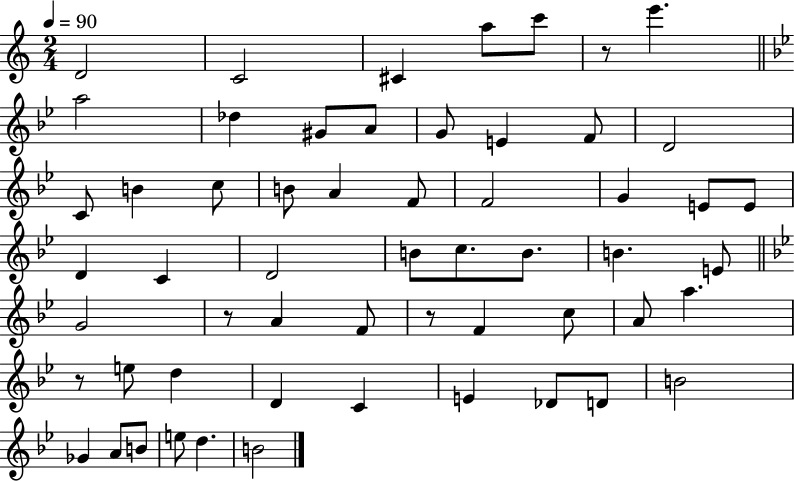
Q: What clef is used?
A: treble